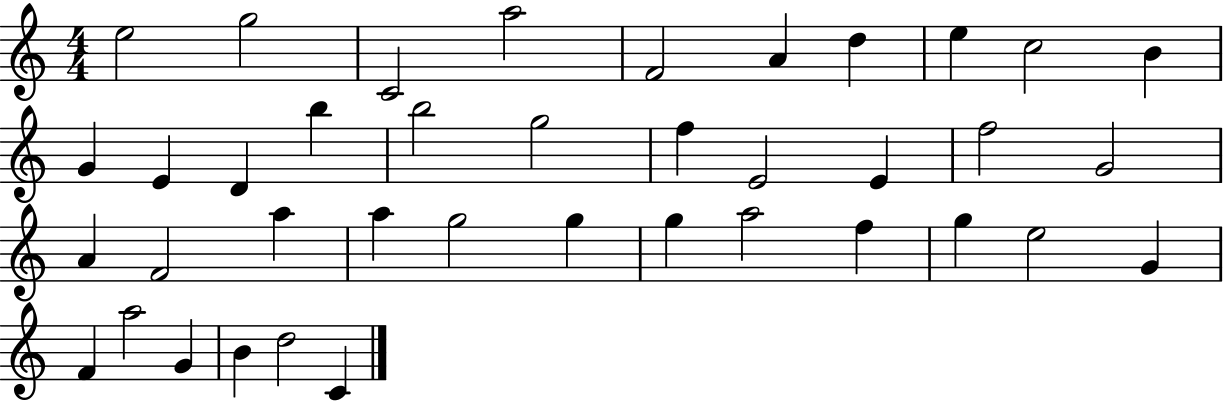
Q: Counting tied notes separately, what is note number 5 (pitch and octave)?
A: F4